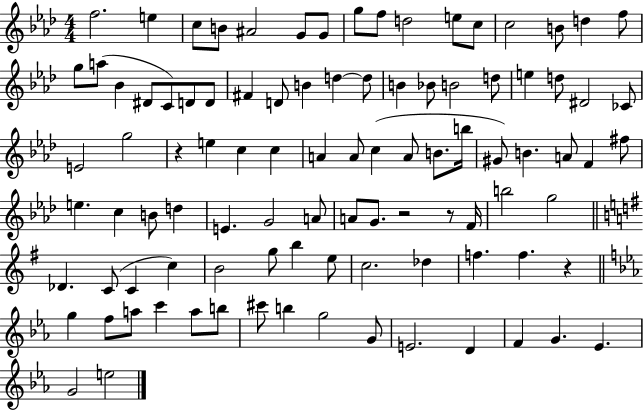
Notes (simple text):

F5/h. E5/q C5/e B4/e A#4/h G4/e G4/e G5/e F5/e D5/h E5/e C5/e C5/h B4/e D5/q F5/e G5/e A5/e Bb4/q D#4/e C4/e D4/e D4/e F#4/q D4/e B4/q D5/q D5/e B4/q Bb4/e B4/h D5/e E5/q D5/e D#4/h Cb4/e E4/h G5/h R/q E5/q C5/q C5/q A4/q A4/e C5/q A4/e B4/e. B5/s G#4/e B4/q. A4/e F4/q F#5/e E5/q. C5/q B4/e D5/q E4/q. G4/h A4/e A4/e G4/e. R/h R/e F4/s B5/h G5/h Db4/q. C4/e C4/q C5/q B4/h G5/e B5/q E5/e C5/h. Db5/q F5/q. F5/q. R/q G5/q F5/e A5/e C6/q A5/e B5/e C#6/e B5/q G5/h G4/e E4/h. D4/q F4/q G4/q. Eb4/q. G4/h E5/h